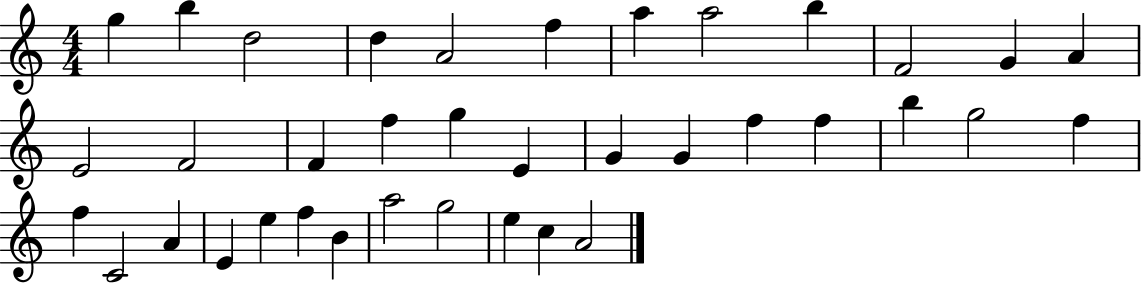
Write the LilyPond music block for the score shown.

{
  \clef treble
  \numericTimeSignature
  \time 4/4
  \key c \major
  g''4 b''4 d''2 | d''4 a'2 f''4 | a''4 a''2 b''4 | f'2 g'4 a'4 | \break e'2 f'2 | f'4 f''4 g''4 e'4 | g'4 g'4 f''4 f''4 | b''4 g''2 f''4 | \break f''4 c'2 a'4 | e'4 e''4 f''4 b'4 | a''2 g''2 | e''4 c''4 a'2 | \break \bar "|."
}